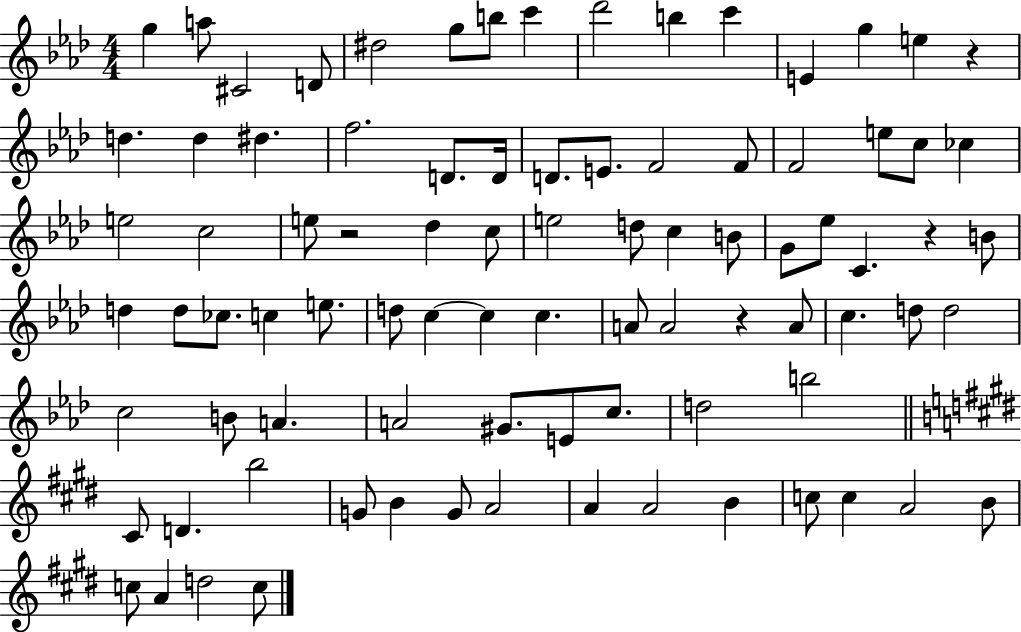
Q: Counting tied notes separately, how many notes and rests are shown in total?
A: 87